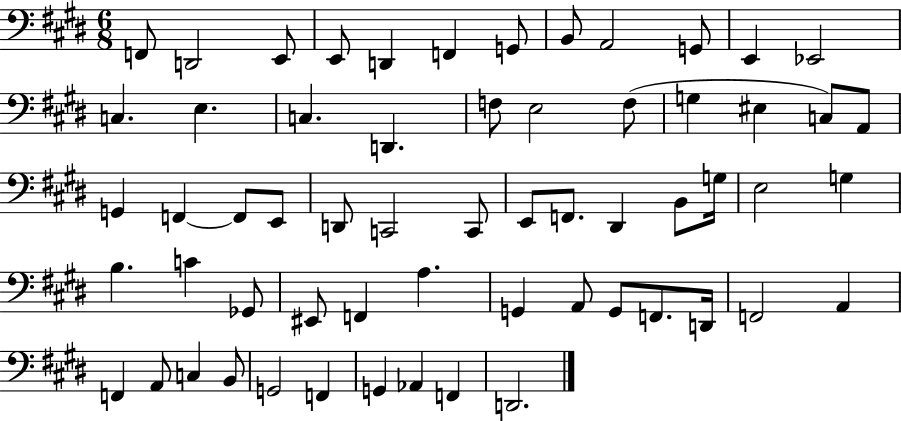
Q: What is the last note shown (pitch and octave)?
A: D2